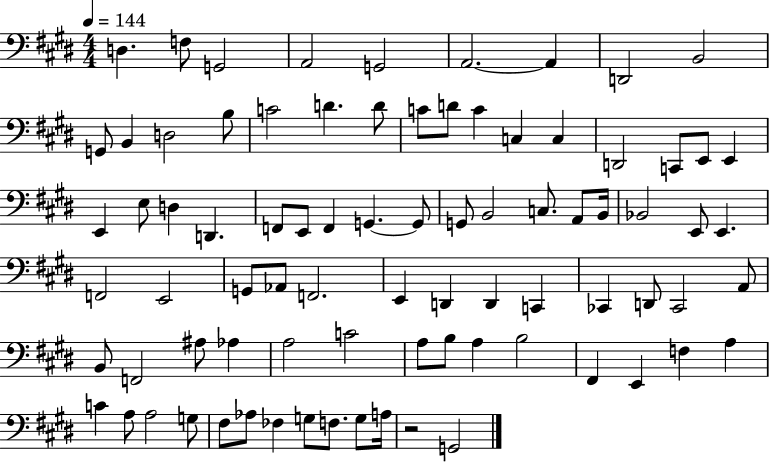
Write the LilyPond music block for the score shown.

{
  \clef bass
  \numericTimeSignature
  \time 4/4
  \key e \major
  \tempo 4 = 144
  d4. f8 g,2 | a,2 g,2 | a,2.~ a,4 | d,2 b,2 | \break g,8 b,4 d2 b8 | c'2 d'4. d'8 | c'8 d'8 c'4 c4 c4 | d,2 c,8 e,8 e,4 | \break e,4 e8 d4 d,4. | f,8 e,8 f,4 g,4.~ g,8 | g,8 b,2 c8. a,8 b,16 | bes,2 e,8 e,4. | \break f,2 e,2 | g,8 aes,8 f,2. | e,4 d,4 d,4 c,4 | ces,4 d,8 ces,2 a,8 | \break b,8 f,2 ais8 aes4 | a2 c'2 | a8 b8 a4 b2 | fis,4 e,4 f4 a4 | \break c'4 a8 a2 g8 | fis8 aes8 fes4 g8 f8. g8 a16 | r2 g,2 | \bar "|."
}